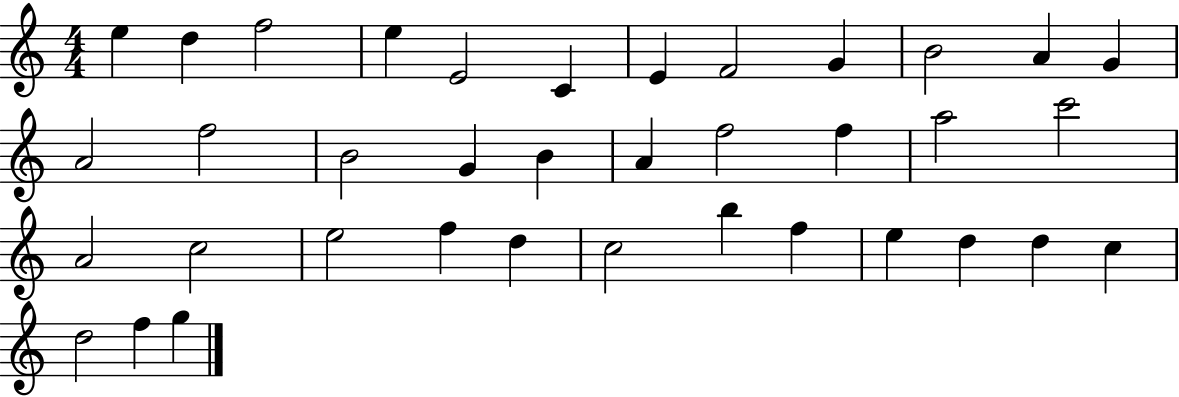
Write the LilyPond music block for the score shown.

{
  \clef treble
  \numericTimeSignature
  \time 4/4
  \key c \major
  e''4 d''4 f''2 | e''4 e'2 c'4 | e'4 f'2 g'4 | b'2 a'4 g'4 | \break a'2 f''2 | b'2 g'4 b'4 | a'4 f''2 f''4 | a''2 c'''2 | \break a'2 c''2 | e''2 f''4 d''4 | c''2 b''4 f''4 | e''4 d''4 d''4 c''4 | \break d''2 f''4 g''4 | \bar "|."
}